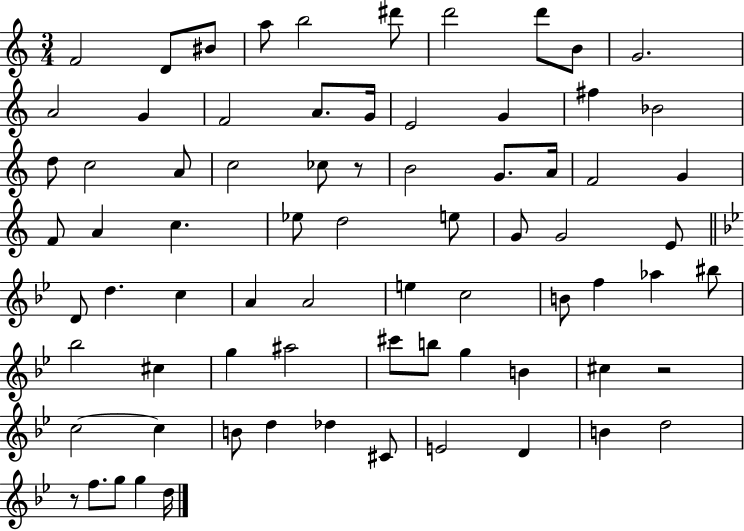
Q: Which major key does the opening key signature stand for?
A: C major